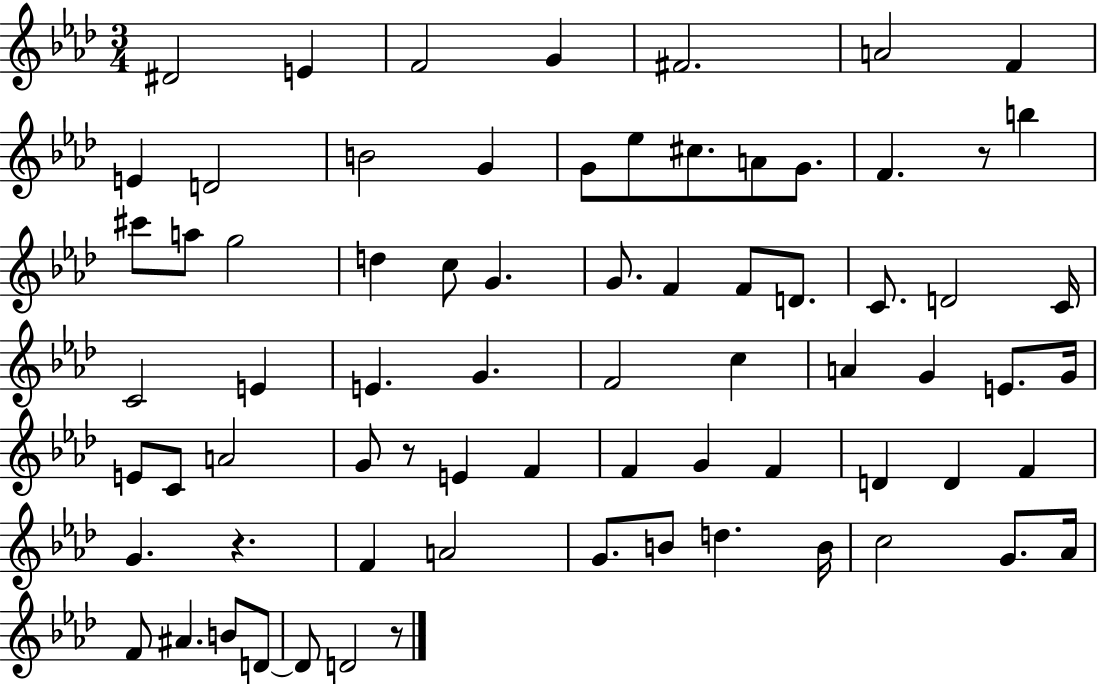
X:1
T:
M:3/4
L:1/8
K:Ab
^D4 =E2 | F4 G2 | ^F6 | =A4 F2 |
=E2 =D4 | =B4 G2 | G e ^c3/2 =A G3/2 | F3 z =b2 |
^c' =a g4 | =d2 c G3 | G3/2 F2 F =D3/2 | C3/2 =D4 C/2 |
C4 =E2 | =E3 G3 | F4 c2 | =A2 G2 =E3/2 G/2 |
=E C =A4 | G z =E2 F2 | F2 G2 F2 | =D2 =D2 F2 |
G3 z3 | F2 =A4 | G3/2 =B =d3 =B/2 | c4 G3/2 A/2 |
F ^A3 =B =D- | =D =D4 z |]